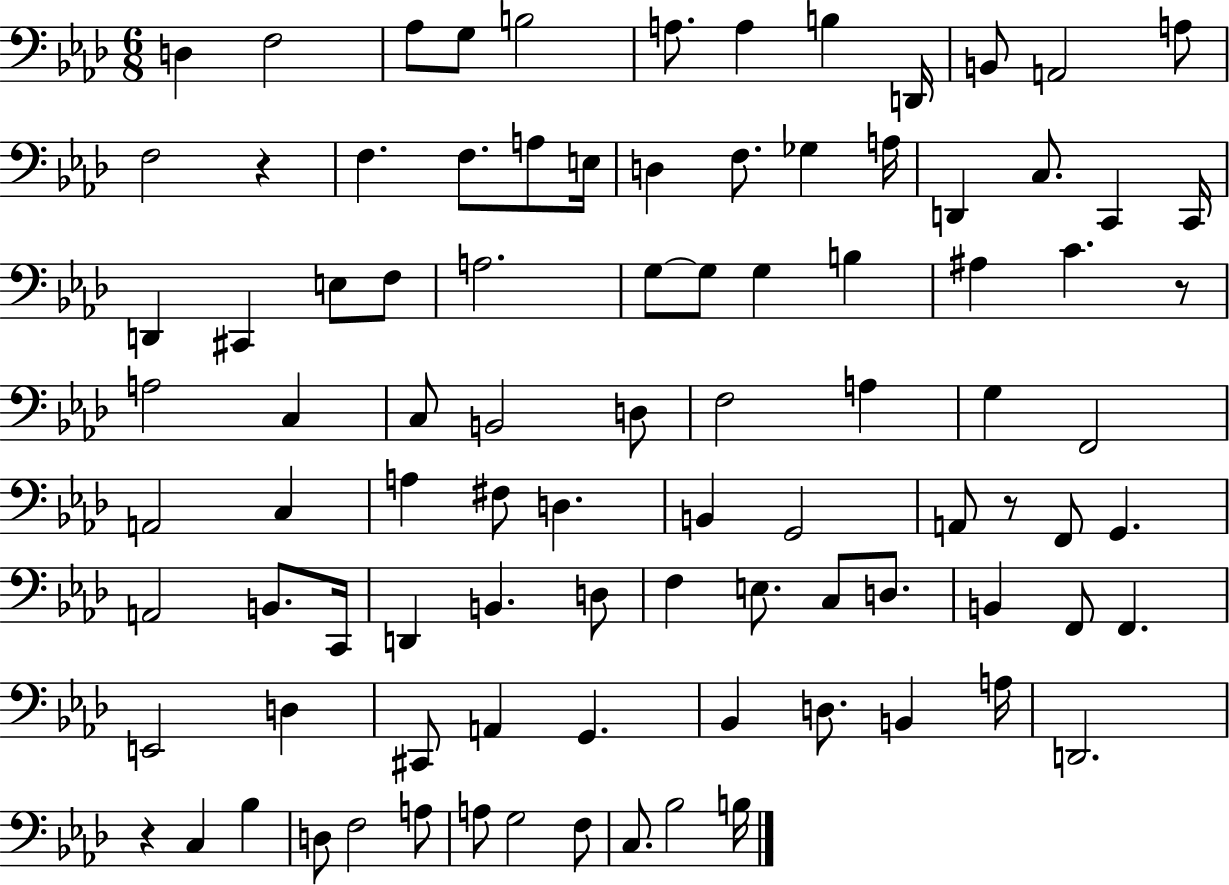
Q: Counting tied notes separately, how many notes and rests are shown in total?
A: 93